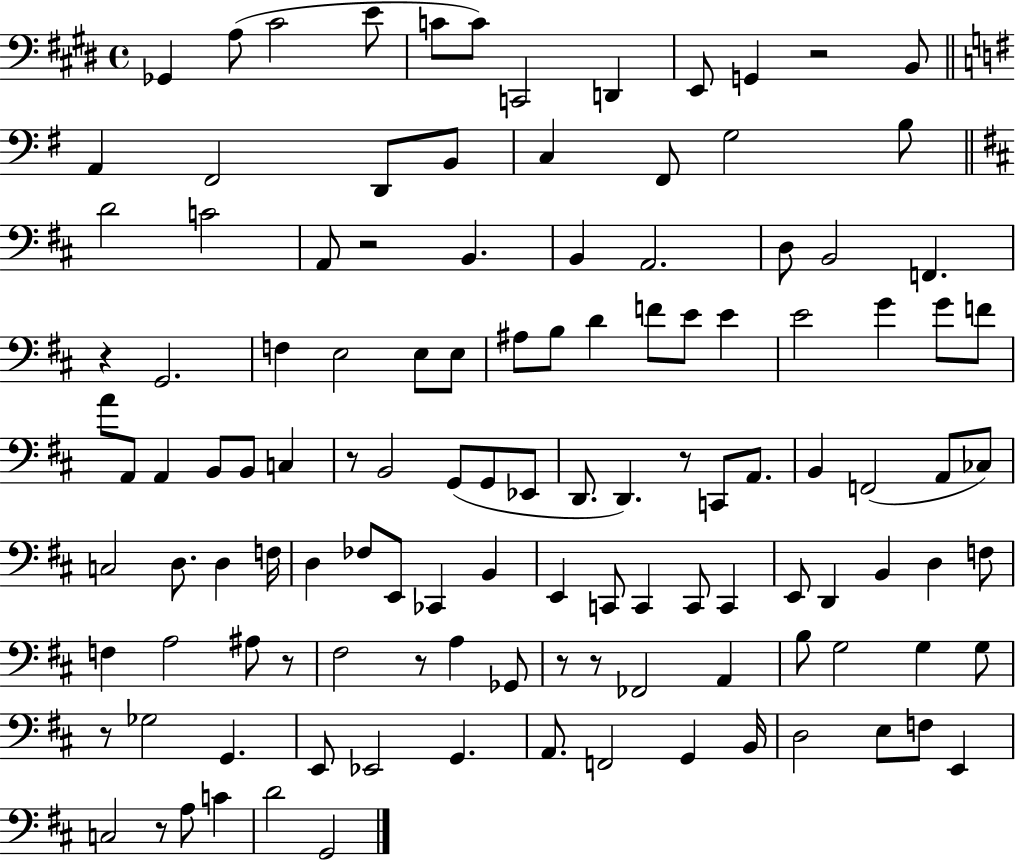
{
  \clef bass
  \time 4/4
  \defaultTimeSignature
  \key e \major
  ges,4 a8( cis'2 e'8 | c'8 c'8) c,2 d,4 | e,8 g,4 r2 b,8 | \bar "||" \break \key e \minor a,4 fis,2 d,8 b,8 | c4 fis,8 g2 b8 | \bar "||" \break \key b \minor d'2 c'2 | a,8 r2 b,4. | b,4 a,2. | d8 b,2 f,4. | \break r4 g,2. | f4 e2 e8 e8 | ais8 b8 d'4 f'8 e'8 e'4 | e'2 g'4 g'8 f'8 | \break a'8 a,8 a,4 b,8 b,8 c4 | r8 b,2 g,8( g,8 ees,8 | d,8. d,4.) r8 c,8 a,8. | b,4 f,2( a,8 ces8) | \break c2 d8. d4 f16 | d4 fes8 e,8 ces,4 b,4 | e,4 c,8 c,4 c,8 c,4 | e,8 d,4 b,4 d4 f8 | \break f4 a2 ais8 r8 | fis2 r8 a4 ges,8 | r8 r8 fes,2 a,4 | b8 g2 g4 g8 | \break r8 ges2 g,4. | e,8 ees,2 g,4. | a,8. f,2 g,4 b,16 | d2 e8 f8 e,4 | \break c2 r8 a8 c'4 | d'2 g,2 | \bar "|."
}